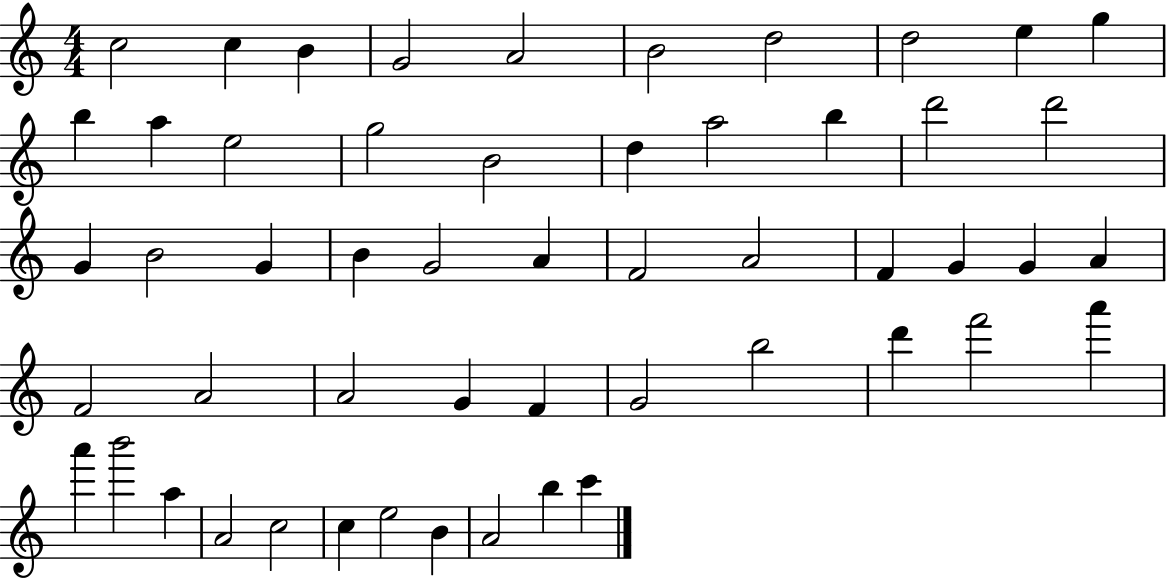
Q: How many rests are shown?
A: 0